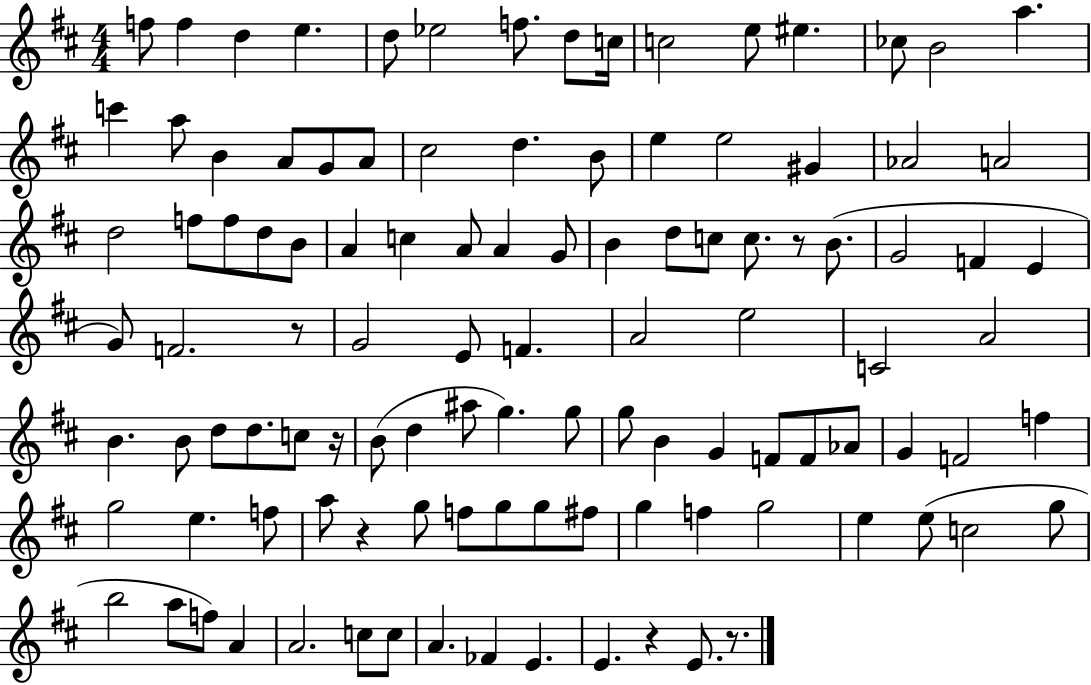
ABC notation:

X:1
T:
M:4/4
L:1/8
K:D
=f =f2 d2 e3 | d _e4 =f3/2 d =c/2 | =c4 e ^e3 | _c B4 a3 |
=c'2 a B2 A G A | c4 d3 B | e2 e4 ^G2 | _A4 =A4 |
d4 =f =f d B | A2 =c2 A A2 G | B2 d =c =c3/2 z (B3/2 | G4 =F2 E2 |
G) =F6 z | G4 E =F3 | A4 e4 | =C4 A4 |
B3 B d d3/2 =c z/2 | (B d2 ^a g3) g | g B2 G2 =F =F _A | G2 =F4 =f2 |
g4 e3 =f | a z2 g =f g g ^f | g2 =f2 g4 | e2 (e =c4 g |
b4 a =f) A2 | A6 =c =c | A3 _F2 E3 | E3 z2 E3/2 z3/2 |]